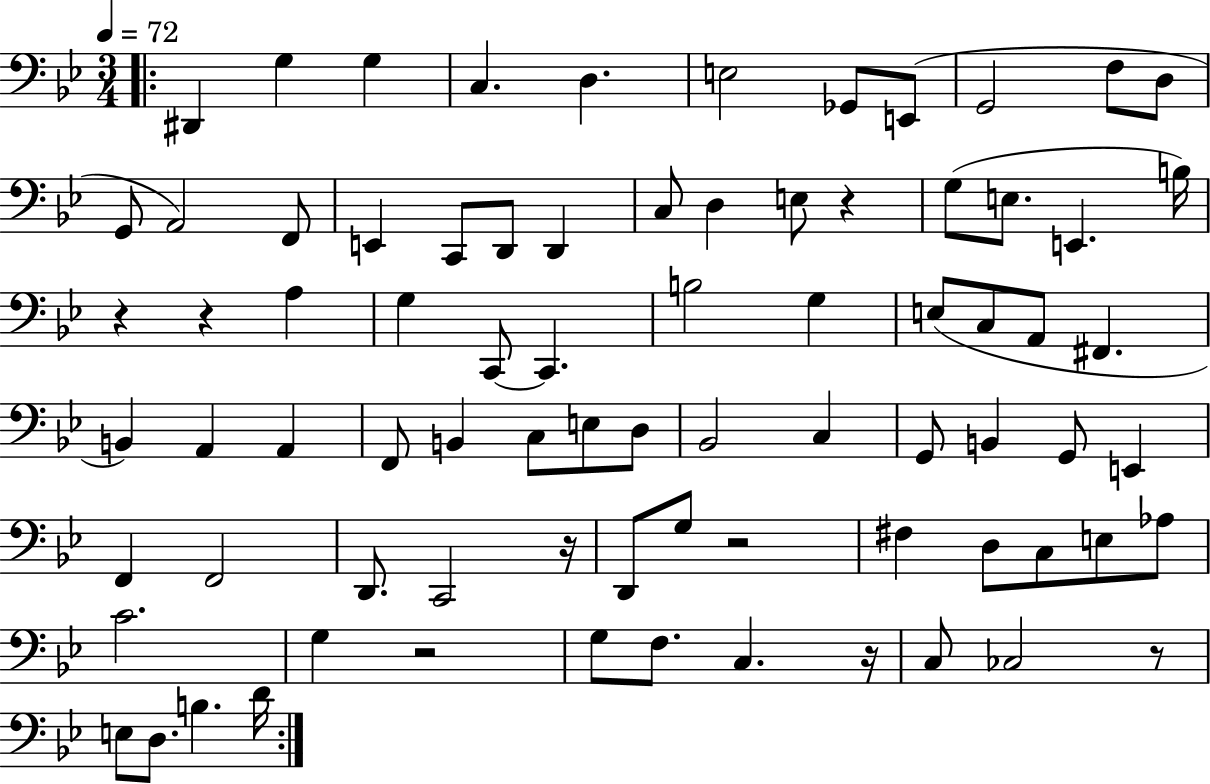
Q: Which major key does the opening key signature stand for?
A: Bb major